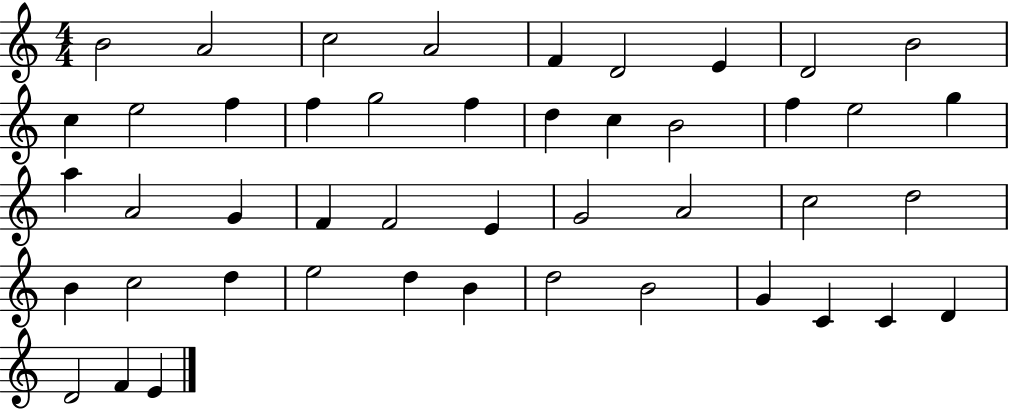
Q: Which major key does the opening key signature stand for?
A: C major